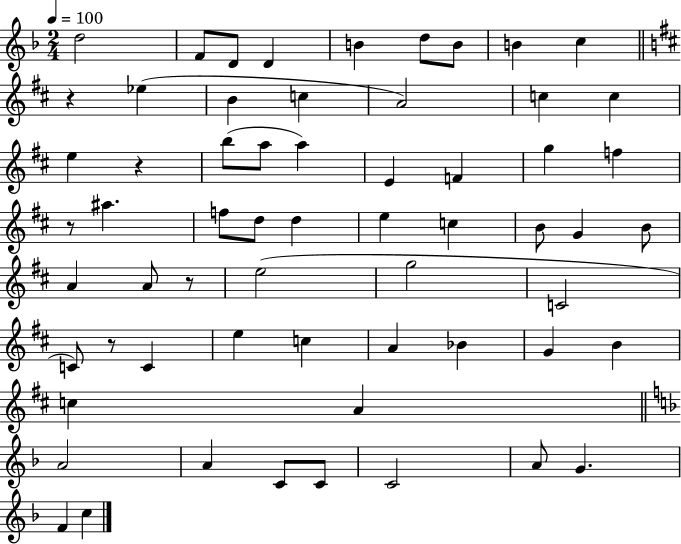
{
  \clef treble
  \numericTimeSignature
  \time 2/4
  \key f \major
  \tempo 4 = 100
  d''2 | f'8 d'8 d'4 | b'4 d''8 b'8 | b'4 c''4 | \break \bar "||" \break \key d \major r4 ees''4( | b'4 c''4 | a'2) | c''4 c''4 | \break e''4 r4 | b''8( a''8 a''4) | e'4 f'4 | g''4 f''4 | \break r8 ais''4. | f''8 d''8 d''4 | e''4 c''4 | b'8 g'4 b'8 | \break a'4 a'8 r8 | e''2( | g''2 | c'2 | \break c'8) r8 c'4 | e''4 c''4 | a'4 bes'4 | g'4 b'4 | \break c''4 a'4 | \bar "||" \break \key d \minor a'2 | a'4 c'8 c'8 | c'2 | a'8 g'4. | \break f'4 c''4 | \bar "|."
}